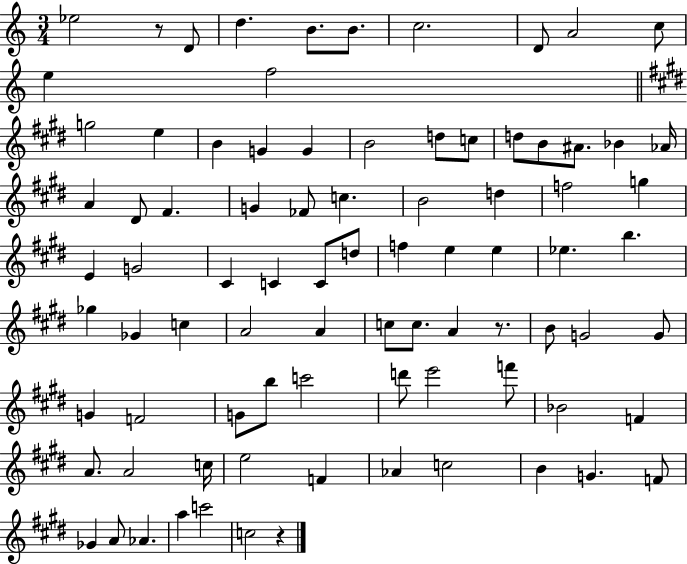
X:1
T:
M:3/4
L:1/8
K:C
_e4 z D | d3 B3/2 B3/2 | c6 | D A4 c |
e2 f4 ||
K:E
=g4 e2 | B2 =G2 =G2 | B4 =d =c | =d B ^A3/2 _B2 _A/2 |
A2 D F3 | =G2 _F =c3 | B4 =d2 | =f4 =g2 |
E2 =G4 | C2 =C2 =C =d | =f2 e2 e2 | _e3 b3 |
_g2 _G2 =c2 | A4 A2 | =c =c3/2 A2 z3/2 | B =G4 =G |
=G2 =F4 | =G b =c'4 | =d' e'4 =f' | _B4 =F2 |
A3/2 A4 =c/2 | e4 =F2 | _A2 =c4 | B2 =G3 =F |
_G2 A _A3 | a2 =c'4 | =c4 z2 |]